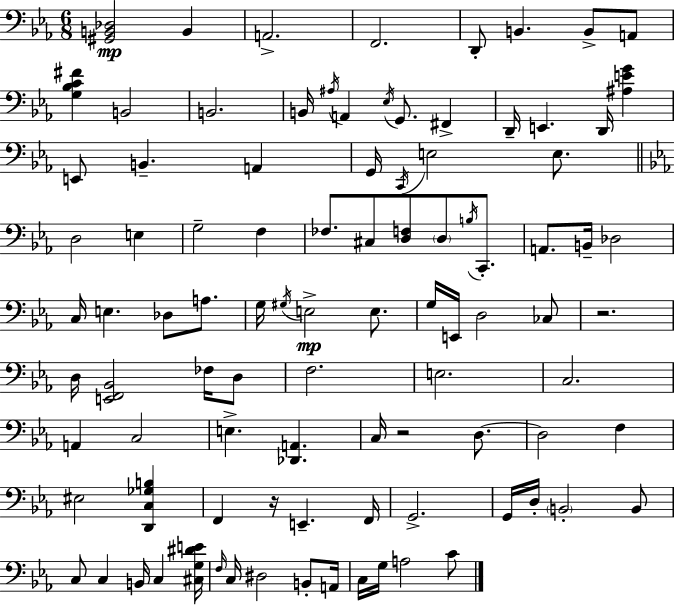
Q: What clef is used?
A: bass